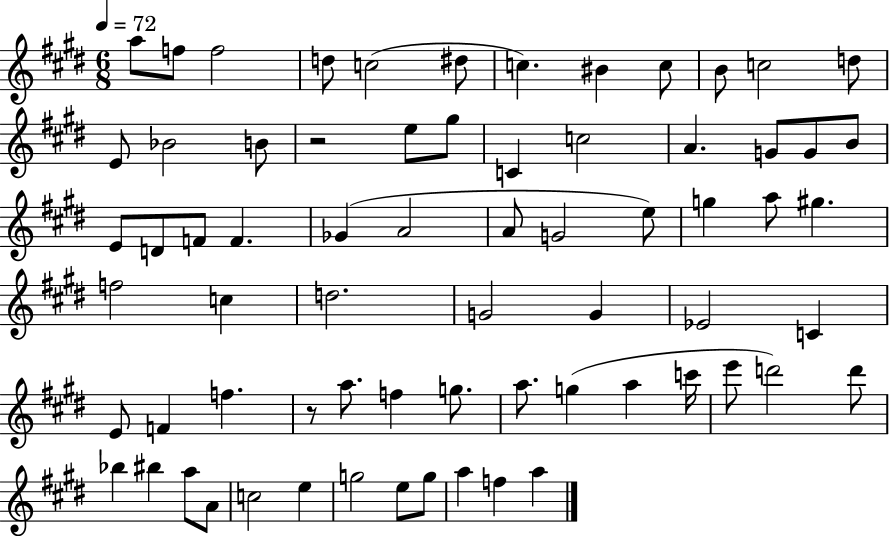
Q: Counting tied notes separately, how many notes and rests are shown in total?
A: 69